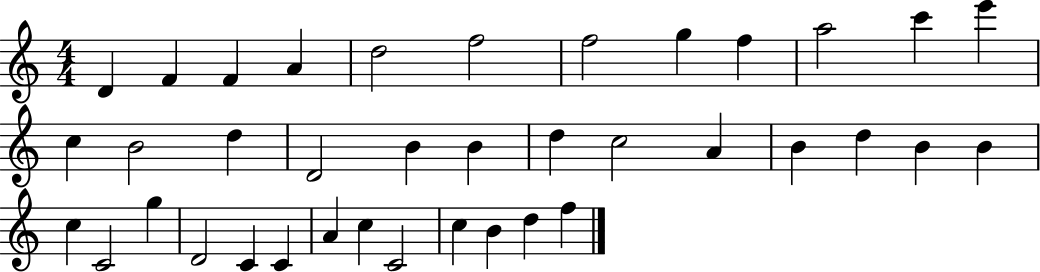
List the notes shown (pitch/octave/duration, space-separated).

D4/q F4/q F4/q A4/q D5/h F5/h F5/h G5/q F5/q A5/h C6/q E6/q C5/q B4/h D5/q D4/h B4/q B4/q D5/q C5/h A4/q B4/q D5/q B4/q B4/q C5/q C4/h G5/q D4/h C4/q C4/q A4/q C5/q C4/h C5/q B4/q D5/q F5/q